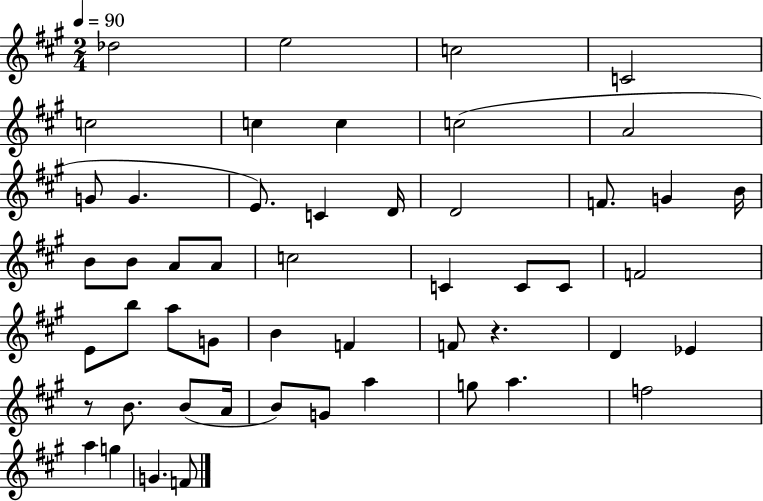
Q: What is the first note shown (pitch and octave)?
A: Db5